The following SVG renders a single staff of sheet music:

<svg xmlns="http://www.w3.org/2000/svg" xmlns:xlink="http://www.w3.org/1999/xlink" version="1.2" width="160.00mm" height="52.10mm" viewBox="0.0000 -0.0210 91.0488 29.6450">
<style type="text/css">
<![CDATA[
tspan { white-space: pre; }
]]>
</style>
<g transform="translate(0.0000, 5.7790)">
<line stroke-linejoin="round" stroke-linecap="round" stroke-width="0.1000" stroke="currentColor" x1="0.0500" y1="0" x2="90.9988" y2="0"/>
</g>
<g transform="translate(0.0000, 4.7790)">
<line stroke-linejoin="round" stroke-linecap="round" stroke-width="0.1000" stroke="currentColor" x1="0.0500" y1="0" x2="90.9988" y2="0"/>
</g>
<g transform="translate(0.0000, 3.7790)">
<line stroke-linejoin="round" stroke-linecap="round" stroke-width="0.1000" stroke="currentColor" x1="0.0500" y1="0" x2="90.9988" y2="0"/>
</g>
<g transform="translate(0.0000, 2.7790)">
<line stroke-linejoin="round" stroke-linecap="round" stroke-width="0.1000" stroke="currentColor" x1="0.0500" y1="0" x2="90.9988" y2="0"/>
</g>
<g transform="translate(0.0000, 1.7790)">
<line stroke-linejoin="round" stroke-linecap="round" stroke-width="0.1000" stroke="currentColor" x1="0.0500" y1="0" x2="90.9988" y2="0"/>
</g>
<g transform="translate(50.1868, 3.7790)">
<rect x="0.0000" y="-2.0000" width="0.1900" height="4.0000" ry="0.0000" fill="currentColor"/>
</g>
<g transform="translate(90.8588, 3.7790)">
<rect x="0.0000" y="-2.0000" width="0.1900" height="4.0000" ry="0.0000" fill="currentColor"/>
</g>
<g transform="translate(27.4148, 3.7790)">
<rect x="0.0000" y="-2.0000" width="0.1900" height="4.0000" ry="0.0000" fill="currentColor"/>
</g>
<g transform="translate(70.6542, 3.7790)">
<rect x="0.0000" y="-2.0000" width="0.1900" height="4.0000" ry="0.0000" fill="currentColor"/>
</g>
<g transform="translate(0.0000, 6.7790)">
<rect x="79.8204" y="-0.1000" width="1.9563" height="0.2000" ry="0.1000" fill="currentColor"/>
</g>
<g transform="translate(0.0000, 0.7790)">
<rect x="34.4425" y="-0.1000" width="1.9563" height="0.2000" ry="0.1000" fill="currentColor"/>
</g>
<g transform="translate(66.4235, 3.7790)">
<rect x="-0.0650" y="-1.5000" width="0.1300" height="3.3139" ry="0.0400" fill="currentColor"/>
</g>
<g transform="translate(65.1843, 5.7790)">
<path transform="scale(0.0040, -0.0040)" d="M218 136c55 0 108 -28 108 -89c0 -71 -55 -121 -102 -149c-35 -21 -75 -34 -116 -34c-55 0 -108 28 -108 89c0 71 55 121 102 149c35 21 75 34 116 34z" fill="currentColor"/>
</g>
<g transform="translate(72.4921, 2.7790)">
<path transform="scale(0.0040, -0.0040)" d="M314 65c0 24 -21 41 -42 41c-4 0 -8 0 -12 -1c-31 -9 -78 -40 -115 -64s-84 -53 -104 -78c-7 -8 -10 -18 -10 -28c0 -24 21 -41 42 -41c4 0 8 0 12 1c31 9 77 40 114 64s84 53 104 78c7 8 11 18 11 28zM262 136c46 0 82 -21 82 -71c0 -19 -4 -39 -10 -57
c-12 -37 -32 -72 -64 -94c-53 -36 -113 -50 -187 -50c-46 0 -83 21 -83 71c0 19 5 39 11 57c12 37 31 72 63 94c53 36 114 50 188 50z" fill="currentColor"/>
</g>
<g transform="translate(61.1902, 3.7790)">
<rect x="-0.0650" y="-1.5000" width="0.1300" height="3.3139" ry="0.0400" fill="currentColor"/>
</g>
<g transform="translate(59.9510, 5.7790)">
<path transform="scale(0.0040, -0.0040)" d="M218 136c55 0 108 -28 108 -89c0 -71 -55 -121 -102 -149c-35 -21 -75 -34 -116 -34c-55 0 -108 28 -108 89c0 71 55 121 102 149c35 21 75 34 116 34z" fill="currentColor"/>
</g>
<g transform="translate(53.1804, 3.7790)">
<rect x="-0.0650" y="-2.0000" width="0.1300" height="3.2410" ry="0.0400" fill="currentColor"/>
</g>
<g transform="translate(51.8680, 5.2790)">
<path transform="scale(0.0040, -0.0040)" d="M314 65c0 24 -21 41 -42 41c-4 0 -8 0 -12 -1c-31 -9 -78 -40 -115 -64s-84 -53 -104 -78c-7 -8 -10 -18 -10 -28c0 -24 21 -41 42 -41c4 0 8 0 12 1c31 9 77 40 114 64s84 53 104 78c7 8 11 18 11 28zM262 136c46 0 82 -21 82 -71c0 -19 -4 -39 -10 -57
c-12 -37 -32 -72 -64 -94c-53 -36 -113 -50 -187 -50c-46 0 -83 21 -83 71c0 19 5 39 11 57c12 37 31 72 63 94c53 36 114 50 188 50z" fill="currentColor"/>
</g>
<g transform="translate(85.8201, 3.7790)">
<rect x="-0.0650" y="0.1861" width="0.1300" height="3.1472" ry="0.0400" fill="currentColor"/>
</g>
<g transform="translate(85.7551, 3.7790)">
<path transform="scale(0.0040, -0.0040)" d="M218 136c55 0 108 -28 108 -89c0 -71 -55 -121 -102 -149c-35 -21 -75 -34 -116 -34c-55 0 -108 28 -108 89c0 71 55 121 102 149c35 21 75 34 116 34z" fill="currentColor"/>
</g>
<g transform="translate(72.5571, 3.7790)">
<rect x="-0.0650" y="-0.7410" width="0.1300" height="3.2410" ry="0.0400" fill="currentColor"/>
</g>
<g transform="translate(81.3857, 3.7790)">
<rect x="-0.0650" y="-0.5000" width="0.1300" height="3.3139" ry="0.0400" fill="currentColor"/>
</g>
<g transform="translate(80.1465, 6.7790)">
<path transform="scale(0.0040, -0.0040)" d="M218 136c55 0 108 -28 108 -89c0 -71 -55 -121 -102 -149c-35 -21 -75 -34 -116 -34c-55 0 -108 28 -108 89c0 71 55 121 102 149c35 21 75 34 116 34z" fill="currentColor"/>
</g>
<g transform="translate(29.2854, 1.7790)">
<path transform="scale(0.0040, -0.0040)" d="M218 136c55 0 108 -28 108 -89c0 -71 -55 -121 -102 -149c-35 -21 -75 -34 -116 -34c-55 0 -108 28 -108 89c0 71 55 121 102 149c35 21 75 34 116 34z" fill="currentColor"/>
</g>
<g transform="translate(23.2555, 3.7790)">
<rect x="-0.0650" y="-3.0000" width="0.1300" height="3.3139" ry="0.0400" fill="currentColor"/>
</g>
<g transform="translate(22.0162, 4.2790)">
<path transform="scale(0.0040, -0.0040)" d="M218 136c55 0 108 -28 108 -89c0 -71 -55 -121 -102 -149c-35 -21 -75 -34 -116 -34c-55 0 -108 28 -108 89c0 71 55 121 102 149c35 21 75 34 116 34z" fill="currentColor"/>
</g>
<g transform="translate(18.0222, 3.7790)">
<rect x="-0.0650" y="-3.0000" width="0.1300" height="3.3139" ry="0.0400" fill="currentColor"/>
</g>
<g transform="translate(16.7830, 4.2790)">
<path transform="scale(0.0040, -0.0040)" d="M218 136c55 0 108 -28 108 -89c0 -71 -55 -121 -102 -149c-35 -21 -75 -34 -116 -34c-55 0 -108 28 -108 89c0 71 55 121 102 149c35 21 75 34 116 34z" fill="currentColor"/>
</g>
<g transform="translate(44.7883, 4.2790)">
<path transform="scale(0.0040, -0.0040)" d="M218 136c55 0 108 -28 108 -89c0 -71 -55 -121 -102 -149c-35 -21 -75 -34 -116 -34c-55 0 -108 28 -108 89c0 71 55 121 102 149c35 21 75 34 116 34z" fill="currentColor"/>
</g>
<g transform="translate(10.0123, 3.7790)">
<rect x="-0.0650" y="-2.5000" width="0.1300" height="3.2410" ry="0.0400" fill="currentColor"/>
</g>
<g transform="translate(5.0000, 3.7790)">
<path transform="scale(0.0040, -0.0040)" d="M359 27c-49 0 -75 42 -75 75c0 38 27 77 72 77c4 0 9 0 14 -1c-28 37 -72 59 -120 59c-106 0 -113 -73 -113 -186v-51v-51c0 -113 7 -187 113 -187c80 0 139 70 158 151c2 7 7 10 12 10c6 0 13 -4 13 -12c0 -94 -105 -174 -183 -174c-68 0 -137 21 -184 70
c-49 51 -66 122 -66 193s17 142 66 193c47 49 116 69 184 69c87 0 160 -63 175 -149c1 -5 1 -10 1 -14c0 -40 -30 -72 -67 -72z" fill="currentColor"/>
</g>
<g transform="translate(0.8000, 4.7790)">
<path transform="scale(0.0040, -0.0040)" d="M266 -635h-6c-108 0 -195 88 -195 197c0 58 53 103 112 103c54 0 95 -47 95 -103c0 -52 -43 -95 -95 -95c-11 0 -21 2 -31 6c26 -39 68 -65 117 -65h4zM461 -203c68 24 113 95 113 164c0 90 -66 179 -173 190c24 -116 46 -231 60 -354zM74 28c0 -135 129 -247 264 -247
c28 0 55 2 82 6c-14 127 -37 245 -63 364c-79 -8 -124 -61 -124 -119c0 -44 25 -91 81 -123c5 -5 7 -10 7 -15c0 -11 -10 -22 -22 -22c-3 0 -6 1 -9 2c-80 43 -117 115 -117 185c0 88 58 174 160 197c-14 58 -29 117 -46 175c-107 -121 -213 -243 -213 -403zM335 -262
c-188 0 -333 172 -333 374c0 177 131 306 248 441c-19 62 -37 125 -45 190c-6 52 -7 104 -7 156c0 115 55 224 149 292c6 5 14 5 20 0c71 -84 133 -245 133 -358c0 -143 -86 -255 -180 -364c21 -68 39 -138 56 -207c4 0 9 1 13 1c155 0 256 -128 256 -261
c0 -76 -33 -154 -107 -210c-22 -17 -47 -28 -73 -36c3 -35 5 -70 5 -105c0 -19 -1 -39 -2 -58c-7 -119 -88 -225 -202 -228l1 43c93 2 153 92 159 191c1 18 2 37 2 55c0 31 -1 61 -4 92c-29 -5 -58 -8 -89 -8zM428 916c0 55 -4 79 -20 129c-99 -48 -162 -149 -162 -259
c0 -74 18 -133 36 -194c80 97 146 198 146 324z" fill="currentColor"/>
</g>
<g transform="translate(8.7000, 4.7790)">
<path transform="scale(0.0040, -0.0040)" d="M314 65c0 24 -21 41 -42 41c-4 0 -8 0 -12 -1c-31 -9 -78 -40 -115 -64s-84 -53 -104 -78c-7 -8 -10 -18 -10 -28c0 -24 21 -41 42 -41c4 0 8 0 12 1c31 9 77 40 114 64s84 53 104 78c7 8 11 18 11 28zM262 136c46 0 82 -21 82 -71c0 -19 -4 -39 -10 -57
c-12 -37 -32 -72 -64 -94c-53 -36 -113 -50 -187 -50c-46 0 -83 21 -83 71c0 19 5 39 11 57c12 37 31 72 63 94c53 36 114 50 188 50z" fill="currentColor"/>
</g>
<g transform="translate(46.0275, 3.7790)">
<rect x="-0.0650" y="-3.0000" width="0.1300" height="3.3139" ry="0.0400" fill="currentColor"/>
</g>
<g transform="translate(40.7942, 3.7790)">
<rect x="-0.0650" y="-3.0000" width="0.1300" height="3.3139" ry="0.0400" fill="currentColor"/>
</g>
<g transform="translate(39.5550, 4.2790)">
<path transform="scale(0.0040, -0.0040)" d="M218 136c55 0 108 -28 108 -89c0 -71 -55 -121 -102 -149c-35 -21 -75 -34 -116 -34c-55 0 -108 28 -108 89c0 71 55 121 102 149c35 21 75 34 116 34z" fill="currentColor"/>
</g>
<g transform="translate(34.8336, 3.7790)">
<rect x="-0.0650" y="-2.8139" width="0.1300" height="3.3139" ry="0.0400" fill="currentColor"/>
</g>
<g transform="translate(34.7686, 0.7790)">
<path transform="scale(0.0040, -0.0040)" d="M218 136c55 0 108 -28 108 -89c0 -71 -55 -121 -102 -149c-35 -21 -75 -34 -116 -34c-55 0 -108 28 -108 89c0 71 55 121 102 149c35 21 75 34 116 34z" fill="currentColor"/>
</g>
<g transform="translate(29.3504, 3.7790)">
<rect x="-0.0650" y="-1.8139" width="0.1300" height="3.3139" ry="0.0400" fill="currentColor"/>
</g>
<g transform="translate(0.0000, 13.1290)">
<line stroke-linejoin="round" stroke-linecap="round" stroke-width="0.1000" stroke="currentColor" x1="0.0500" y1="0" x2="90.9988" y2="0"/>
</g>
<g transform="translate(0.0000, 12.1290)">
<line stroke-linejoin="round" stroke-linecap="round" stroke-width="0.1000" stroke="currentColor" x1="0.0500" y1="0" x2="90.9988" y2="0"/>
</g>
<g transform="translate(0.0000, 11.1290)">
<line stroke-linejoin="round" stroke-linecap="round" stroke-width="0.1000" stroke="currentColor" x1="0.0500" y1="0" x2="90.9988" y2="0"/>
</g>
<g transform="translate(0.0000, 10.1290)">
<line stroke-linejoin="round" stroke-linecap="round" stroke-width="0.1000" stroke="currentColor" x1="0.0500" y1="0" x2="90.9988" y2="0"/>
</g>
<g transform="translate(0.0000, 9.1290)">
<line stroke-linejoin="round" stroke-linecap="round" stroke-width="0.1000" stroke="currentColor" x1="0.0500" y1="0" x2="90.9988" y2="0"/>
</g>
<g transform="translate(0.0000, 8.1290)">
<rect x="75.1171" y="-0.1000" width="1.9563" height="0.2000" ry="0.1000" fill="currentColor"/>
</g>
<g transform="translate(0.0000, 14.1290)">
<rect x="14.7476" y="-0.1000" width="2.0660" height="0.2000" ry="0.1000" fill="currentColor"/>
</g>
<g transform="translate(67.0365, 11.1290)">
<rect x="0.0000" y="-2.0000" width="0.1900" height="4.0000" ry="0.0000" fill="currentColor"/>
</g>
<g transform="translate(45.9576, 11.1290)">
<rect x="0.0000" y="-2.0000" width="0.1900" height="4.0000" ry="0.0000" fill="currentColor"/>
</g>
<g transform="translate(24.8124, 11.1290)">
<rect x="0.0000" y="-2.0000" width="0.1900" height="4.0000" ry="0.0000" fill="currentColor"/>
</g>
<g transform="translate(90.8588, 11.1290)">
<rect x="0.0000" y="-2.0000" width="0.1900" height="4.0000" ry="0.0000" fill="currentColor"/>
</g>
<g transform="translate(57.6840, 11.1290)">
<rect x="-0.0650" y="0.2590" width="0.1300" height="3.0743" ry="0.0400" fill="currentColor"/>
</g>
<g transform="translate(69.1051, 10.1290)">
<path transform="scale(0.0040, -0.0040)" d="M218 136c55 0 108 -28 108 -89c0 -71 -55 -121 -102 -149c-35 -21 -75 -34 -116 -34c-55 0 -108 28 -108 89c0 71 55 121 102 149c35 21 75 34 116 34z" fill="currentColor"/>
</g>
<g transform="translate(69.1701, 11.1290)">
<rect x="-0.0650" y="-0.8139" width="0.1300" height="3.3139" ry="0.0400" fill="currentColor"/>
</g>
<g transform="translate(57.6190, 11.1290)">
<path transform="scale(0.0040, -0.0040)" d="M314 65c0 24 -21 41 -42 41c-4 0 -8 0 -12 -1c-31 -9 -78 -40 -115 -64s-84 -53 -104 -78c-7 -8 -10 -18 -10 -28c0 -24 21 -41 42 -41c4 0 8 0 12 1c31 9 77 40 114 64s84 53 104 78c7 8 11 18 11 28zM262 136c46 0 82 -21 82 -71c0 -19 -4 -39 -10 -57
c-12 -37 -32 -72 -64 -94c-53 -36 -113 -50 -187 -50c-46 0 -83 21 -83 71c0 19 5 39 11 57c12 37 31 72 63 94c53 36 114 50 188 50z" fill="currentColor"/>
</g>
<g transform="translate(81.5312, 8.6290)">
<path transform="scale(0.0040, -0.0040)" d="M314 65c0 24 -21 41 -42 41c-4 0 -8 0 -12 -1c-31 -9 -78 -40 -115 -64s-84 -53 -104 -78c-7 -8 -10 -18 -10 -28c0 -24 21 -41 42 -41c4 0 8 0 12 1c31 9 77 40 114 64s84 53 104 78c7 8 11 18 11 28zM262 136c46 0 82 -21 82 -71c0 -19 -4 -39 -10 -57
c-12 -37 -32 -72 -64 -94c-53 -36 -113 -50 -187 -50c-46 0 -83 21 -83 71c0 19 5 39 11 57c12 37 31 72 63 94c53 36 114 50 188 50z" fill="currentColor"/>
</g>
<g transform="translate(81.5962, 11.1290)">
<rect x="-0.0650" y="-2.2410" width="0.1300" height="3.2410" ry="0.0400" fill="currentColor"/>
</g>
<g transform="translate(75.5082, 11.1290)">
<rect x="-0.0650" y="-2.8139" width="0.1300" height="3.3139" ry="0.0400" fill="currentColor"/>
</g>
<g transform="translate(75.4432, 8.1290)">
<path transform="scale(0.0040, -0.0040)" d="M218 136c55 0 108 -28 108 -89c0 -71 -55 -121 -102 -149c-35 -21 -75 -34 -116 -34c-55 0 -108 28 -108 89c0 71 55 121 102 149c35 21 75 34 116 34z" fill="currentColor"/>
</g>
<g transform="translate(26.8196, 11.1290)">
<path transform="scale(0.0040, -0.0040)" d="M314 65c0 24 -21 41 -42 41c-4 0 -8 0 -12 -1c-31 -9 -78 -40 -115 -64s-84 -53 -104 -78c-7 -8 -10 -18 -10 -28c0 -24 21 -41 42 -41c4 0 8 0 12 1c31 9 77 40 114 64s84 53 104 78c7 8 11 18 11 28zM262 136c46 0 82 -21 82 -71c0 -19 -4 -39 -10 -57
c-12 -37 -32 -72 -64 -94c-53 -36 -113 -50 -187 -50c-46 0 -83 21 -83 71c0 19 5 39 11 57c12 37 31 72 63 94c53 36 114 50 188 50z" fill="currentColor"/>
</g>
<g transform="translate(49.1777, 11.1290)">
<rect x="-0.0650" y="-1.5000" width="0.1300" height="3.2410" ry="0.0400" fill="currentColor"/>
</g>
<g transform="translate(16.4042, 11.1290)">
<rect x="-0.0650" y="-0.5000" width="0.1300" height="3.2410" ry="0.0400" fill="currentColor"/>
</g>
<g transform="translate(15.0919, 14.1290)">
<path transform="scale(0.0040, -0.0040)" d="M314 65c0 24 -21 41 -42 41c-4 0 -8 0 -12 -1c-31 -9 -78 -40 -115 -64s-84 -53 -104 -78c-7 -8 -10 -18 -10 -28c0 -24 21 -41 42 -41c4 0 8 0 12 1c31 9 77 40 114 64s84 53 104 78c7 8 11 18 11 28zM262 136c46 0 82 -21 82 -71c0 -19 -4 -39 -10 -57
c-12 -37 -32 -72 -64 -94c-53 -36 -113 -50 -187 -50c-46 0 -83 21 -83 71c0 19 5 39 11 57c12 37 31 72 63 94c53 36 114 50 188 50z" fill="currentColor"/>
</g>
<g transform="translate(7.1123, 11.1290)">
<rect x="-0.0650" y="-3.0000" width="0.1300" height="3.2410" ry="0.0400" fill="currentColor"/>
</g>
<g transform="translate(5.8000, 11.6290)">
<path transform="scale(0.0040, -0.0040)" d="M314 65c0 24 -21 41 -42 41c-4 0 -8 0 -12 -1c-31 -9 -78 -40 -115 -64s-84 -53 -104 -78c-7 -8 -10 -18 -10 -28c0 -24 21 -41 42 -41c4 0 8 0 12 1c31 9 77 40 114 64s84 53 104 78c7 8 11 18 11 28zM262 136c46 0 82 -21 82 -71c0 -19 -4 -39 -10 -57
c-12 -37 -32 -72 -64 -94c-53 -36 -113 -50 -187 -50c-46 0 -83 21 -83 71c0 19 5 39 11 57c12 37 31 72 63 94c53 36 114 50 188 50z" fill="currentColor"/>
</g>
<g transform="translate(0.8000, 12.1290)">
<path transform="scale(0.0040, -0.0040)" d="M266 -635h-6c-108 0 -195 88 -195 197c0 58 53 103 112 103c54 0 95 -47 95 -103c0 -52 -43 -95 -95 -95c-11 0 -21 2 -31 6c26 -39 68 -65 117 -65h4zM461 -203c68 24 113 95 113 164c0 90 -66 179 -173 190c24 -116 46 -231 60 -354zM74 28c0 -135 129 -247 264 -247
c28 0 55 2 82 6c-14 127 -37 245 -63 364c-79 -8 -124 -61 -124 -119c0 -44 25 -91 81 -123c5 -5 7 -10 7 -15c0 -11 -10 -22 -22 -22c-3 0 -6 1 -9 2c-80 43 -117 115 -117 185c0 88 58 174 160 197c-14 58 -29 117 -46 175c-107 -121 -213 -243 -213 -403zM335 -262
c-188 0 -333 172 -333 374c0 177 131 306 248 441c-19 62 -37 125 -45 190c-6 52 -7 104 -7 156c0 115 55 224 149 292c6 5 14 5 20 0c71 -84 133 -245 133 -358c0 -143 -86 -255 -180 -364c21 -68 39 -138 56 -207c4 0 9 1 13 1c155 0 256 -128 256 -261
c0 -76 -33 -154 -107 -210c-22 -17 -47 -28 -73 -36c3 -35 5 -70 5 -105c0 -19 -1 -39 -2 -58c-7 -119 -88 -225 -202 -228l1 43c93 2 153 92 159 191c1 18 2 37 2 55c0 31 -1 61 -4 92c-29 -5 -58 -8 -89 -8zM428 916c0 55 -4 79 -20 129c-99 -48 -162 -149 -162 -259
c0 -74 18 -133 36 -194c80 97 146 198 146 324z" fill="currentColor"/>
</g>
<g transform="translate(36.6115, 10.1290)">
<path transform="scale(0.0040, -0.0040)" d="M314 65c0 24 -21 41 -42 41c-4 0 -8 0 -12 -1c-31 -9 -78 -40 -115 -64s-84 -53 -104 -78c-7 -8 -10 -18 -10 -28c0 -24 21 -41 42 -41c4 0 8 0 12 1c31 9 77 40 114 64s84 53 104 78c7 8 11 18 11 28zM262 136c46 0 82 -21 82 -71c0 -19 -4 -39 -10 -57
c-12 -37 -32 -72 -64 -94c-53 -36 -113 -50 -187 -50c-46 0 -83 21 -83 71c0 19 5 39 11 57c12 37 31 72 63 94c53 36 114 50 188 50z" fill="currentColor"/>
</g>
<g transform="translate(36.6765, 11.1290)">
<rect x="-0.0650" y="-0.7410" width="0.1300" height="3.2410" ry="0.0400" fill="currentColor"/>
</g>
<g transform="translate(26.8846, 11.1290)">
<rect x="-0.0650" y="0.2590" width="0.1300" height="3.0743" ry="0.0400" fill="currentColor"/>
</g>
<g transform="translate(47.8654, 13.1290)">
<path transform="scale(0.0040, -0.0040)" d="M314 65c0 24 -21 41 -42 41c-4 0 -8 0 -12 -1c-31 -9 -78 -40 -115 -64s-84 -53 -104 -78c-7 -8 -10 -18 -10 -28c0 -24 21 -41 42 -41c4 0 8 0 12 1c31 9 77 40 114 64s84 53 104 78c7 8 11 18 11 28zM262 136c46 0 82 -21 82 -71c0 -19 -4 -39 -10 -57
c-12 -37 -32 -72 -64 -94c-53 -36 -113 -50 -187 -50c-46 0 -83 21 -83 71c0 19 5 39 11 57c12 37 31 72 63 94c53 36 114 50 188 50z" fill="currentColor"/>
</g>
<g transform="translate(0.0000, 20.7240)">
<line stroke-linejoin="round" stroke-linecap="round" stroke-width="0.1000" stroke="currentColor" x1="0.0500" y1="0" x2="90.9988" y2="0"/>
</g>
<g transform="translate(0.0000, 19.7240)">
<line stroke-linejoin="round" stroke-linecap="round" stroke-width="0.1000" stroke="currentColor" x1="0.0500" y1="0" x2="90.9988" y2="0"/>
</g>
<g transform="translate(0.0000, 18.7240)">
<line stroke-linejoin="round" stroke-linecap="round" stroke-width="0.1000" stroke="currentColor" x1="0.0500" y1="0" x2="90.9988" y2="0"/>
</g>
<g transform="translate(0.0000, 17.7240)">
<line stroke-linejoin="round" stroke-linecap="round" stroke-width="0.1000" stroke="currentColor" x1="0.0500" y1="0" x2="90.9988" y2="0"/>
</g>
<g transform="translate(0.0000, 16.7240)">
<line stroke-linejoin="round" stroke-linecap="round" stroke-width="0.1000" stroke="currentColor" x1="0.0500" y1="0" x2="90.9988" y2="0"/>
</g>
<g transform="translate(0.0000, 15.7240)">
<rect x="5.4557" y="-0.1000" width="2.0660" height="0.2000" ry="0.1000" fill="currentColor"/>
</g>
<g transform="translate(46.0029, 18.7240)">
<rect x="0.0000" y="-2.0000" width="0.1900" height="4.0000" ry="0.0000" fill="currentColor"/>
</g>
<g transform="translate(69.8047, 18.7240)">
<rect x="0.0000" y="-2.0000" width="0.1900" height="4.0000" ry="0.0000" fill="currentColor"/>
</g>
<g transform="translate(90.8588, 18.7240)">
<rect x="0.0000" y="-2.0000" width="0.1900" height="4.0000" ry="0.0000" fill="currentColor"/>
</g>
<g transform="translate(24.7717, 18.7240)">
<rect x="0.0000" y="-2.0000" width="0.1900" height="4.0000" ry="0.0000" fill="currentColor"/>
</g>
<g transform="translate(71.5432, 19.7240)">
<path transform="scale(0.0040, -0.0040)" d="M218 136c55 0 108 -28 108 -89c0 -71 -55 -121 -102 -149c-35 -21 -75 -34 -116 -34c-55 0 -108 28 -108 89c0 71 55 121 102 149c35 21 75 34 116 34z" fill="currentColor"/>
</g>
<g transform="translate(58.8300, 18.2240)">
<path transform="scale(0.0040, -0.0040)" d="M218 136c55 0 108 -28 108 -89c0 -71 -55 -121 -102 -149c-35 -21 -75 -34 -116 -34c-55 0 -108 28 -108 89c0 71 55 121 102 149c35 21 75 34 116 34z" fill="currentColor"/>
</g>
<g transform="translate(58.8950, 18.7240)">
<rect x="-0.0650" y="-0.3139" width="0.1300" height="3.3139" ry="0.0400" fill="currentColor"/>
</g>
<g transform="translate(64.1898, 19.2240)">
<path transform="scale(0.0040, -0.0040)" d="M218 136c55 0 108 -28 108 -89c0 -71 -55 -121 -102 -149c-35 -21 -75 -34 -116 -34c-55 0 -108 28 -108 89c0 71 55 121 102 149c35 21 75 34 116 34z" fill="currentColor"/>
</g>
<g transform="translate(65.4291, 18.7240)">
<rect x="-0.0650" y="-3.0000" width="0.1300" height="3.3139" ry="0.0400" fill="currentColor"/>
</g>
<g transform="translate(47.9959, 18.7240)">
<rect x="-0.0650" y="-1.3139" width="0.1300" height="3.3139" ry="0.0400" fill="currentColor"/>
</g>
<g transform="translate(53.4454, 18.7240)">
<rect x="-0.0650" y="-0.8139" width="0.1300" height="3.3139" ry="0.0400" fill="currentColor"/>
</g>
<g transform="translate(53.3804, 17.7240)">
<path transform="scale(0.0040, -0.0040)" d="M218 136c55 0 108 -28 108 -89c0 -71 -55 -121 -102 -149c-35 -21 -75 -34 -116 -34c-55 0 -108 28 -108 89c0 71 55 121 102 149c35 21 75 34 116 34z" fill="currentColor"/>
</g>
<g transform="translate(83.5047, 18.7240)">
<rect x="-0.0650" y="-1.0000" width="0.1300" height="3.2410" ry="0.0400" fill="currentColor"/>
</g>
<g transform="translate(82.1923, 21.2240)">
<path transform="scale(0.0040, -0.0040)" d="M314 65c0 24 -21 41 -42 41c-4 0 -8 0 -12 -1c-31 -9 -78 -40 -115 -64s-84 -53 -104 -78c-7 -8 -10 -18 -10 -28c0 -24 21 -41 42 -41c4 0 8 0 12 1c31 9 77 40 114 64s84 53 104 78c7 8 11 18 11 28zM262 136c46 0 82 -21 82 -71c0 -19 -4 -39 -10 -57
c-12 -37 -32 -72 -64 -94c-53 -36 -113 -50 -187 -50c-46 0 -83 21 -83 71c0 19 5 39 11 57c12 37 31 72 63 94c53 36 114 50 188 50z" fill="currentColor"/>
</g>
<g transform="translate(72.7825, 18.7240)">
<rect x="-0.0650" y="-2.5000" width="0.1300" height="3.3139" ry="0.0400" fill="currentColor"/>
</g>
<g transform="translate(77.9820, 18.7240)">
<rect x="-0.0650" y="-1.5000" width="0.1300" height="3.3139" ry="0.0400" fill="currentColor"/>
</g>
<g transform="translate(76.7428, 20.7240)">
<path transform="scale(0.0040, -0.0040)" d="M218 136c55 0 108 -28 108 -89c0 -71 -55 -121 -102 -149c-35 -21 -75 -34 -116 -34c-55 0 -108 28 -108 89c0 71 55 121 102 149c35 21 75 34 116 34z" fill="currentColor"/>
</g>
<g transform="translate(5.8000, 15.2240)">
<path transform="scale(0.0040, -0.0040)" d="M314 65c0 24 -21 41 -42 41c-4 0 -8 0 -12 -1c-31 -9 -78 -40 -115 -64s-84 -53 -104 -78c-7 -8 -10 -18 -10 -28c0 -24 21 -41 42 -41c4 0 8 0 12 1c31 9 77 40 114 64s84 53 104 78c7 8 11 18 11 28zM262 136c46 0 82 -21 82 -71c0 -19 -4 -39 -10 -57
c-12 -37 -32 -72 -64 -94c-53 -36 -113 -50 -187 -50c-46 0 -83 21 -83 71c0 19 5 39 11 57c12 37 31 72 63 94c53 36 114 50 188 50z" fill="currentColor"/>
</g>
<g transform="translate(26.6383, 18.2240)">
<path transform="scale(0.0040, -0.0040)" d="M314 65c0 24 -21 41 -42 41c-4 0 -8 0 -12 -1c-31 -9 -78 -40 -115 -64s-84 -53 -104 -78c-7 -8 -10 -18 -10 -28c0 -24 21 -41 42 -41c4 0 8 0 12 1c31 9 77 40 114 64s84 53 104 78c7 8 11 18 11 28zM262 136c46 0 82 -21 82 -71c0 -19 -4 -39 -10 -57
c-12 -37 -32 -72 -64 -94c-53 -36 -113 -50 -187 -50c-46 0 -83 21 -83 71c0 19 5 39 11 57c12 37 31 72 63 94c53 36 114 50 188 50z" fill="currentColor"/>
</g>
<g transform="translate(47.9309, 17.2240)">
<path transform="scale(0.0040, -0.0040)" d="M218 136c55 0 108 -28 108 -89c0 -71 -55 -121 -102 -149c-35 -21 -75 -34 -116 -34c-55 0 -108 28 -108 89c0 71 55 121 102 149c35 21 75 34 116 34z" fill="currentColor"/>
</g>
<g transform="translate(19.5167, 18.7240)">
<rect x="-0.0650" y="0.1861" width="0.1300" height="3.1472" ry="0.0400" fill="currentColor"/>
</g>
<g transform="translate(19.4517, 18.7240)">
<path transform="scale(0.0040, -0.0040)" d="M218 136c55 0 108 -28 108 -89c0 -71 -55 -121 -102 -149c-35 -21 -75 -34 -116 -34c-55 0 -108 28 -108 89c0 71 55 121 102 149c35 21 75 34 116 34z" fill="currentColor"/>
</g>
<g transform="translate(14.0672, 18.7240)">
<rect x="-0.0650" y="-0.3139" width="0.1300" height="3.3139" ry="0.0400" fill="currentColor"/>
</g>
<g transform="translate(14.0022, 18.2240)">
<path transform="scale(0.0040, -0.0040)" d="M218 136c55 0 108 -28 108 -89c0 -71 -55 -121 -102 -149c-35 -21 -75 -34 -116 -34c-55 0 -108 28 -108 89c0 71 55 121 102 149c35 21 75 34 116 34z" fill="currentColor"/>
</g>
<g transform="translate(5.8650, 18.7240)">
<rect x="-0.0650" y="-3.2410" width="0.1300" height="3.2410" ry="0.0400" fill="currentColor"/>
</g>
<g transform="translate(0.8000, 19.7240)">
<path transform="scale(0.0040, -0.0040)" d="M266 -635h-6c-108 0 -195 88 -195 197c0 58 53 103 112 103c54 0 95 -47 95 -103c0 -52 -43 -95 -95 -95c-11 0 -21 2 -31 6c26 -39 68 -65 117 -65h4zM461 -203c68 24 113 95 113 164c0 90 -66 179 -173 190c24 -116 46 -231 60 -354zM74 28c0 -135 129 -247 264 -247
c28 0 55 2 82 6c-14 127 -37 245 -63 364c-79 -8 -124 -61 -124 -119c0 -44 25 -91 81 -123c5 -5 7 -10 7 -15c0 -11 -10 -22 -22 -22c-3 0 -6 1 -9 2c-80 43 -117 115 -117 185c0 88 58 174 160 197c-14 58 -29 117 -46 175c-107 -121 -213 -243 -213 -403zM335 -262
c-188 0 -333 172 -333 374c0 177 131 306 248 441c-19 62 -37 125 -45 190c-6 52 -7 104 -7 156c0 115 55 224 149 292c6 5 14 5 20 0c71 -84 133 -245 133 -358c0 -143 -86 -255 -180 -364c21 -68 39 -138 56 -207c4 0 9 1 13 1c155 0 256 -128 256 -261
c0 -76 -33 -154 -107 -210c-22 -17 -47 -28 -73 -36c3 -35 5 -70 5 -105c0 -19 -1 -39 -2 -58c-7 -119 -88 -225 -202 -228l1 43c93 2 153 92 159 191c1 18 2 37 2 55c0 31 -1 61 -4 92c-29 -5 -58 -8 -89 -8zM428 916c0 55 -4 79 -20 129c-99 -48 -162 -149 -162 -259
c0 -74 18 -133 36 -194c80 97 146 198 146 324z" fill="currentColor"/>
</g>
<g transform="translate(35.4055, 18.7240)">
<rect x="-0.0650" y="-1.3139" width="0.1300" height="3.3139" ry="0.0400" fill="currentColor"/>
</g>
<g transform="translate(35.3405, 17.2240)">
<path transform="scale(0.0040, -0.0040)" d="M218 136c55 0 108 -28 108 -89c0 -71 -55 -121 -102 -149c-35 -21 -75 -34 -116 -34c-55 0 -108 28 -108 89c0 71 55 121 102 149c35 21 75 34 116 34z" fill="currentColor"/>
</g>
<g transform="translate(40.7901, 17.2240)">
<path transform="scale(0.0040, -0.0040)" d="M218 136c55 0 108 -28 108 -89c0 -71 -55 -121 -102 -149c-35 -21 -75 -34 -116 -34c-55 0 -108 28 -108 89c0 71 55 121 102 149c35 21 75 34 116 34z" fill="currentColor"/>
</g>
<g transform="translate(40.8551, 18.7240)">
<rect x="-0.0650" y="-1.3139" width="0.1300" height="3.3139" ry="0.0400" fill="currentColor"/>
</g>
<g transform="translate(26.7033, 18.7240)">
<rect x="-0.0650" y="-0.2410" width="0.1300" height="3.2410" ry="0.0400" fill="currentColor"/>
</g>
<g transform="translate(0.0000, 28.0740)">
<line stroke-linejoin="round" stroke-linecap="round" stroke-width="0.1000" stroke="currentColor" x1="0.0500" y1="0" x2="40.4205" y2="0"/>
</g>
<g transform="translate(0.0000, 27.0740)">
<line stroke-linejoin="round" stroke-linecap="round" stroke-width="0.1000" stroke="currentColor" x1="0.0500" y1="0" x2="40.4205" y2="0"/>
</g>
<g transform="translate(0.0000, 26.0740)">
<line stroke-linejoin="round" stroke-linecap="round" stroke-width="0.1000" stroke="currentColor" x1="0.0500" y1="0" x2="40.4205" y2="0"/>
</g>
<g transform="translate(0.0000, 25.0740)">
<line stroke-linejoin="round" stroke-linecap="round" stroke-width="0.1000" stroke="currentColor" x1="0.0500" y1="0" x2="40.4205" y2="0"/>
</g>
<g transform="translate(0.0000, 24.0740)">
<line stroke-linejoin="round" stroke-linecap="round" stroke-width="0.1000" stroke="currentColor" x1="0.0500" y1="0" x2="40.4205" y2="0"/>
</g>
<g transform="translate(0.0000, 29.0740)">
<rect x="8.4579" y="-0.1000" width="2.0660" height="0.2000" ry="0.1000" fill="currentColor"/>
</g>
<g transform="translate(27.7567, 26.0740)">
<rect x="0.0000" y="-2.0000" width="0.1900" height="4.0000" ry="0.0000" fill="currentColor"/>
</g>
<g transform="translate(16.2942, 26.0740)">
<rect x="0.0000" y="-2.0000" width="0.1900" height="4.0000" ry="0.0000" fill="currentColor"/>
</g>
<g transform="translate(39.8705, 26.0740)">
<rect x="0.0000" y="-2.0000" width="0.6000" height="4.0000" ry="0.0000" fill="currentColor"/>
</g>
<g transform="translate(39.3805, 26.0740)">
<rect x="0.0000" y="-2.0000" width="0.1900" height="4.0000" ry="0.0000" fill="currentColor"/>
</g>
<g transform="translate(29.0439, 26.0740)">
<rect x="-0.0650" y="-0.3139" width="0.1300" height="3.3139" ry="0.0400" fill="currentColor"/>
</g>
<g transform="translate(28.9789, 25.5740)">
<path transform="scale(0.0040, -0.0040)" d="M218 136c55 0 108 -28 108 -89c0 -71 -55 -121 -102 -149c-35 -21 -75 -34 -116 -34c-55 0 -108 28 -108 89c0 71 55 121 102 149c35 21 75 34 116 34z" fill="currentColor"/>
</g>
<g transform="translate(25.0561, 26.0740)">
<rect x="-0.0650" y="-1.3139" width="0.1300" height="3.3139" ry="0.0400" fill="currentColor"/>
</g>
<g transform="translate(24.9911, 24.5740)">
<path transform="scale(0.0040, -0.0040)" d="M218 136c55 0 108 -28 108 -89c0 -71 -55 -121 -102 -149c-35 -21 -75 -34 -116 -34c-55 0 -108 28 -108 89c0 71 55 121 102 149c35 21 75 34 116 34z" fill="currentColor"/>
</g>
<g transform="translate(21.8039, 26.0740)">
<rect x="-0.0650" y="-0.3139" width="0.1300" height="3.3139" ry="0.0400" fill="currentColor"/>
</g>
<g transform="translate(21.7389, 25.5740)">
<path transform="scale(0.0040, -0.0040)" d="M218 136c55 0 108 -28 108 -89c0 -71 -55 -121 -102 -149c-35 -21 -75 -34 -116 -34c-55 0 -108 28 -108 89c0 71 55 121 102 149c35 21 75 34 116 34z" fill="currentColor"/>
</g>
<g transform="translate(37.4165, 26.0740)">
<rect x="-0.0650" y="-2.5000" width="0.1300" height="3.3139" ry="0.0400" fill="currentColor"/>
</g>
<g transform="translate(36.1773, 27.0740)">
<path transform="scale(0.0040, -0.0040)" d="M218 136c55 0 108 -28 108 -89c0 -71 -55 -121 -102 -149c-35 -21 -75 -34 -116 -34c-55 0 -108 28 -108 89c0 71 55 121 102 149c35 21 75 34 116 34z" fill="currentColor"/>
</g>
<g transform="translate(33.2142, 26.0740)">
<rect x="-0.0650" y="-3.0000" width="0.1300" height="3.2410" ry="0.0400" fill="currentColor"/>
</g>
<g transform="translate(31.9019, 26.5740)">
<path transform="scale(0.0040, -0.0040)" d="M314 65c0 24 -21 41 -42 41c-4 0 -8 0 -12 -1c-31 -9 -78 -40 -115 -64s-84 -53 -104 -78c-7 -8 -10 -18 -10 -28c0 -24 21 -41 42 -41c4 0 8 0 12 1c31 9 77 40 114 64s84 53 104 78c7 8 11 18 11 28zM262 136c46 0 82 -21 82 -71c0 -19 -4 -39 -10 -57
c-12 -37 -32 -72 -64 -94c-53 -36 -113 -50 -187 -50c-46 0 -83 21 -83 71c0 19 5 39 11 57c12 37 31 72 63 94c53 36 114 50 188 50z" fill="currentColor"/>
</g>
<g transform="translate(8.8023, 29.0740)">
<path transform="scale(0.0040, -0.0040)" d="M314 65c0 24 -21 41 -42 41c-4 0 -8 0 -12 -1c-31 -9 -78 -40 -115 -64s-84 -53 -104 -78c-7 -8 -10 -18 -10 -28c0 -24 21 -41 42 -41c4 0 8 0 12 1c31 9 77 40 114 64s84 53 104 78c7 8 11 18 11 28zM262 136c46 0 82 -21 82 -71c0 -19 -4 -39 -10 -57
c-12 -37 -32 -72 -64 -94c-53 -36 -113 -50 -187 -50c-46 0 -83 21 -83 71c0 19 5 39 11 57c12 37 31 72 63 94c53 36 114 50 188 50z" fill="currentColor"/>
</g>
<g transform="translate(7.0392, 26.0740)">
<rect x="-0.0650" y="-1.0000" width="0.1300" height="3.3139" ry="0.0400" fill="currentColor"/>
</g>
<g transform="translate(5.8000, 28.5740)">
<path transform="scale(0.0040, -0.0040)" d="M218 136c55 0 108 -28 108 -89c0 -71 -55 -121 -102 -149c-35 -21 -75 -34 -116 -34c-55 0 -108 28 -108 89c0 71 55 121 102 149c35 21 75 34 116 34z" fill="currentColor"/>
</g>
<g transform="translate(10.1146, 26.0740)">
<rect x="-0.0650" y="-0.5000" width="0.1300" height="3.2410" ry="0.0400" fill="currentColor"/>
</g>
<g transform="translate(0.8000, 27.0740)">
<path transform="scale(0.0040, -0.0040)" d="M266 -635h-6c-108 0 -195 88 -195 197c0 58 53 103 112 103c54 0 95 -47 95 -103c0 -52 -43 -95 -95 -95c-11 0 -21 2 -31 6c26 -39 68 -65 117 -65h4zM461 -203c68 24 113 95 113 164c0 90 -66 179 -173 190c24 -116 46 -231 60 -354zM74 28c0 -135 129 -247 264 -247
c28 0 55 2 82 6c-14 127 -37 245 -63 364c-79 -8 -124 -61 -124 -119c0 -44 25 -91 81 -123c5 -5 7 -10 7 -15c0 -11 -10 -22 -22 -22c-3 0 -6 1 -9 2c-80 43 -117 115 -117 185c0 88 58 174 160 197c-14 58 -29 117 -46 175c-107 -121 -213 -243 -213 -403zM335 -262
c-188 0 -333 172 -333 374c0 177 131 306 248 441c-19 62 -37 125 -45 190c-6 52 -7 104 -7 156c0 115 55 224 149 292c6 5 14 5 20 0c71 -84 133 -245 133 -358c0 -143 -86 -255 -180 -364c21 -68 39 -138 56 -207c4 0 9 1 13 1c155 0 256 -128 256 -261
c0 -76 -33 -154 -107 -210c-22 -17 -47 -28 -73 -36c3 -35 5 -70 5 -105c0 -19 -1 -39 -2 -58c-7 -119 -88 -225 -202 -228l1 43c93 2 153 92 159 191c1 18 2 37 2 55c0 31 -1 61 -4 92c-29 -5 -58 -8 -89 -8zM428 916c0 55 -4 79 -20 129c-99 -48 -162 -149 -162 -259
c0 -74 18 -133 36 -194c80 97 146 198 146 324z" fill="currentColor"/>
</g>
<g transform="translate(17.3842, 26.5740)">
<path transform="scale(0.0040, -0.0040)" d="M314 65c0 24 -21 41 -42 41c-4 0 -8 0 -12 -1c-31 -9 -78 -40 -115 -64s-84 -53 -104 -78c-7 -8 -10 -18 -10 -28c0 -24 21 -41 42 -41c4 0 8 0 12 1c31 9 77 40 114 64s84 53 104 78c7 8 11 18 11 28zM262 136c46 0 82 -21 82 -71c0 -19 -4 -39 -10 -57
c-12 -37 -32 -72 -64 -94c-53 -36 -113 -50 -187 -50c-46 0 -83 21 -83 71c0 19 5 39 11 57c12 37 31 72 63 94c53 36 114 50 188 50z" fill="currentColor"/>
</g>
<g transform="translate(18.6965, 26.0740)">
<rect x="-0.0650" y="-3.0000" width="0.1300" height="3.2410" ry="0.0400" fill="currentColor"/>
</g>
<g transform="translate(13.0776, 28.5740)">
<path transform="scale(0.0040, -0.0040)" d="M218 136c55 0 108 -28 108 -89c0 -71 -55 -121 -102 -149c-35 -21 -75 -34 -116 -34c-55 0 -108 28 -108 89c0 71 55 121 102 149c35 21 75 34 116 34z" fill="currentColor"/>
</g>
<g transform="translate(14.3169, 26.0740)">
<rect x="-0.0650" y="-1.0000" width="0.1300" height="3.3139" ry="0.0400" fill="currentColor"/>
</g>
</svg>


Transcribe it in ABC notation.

X:1
T:
M:C
L:1/8
K:C
G4 A2 A2 | f2 a2 A2 A2 | F4 E2 E2 | d4 C2 B2 |
A4 C4 | B4 d4 | E4 B4 | d2 a2 g4 |
b4 c2 B2 | c4 e2 e2 | e2 d2 c2 A2 | G2 E2 D4 |
D2 C4 D2 | A4 c2 e2 | c2 A4 G2 |]